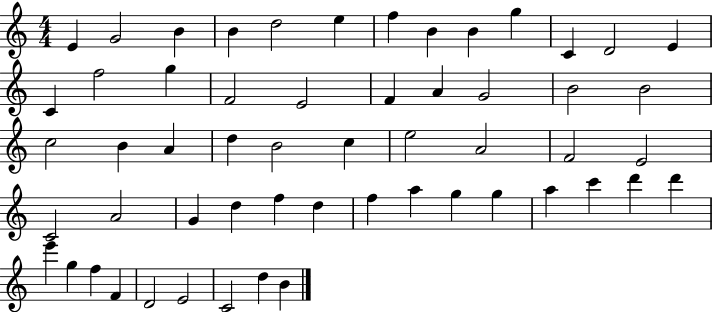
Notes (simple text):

E4/q G4/h B4/q B4/q D5/h E5/q F5/q B4/q B4/q G5/q C4/q D4/h E4/q C4/q F5/h G5/q F4/h E4/h F4/q A4/q G4/h B4/h B4/h C5/h B4/q A4/q D5/q B4/h C5/q E5/h A4/h F4/h E4/h C4/h A4/h G4/q D5/q F5/q D5/q F5/q A5/q G5/q G5/q A5/q C6/q D6/q D6/q E6/q G5/q F5/q F4/q D4/h E4/h C4/h D5/q B4/q